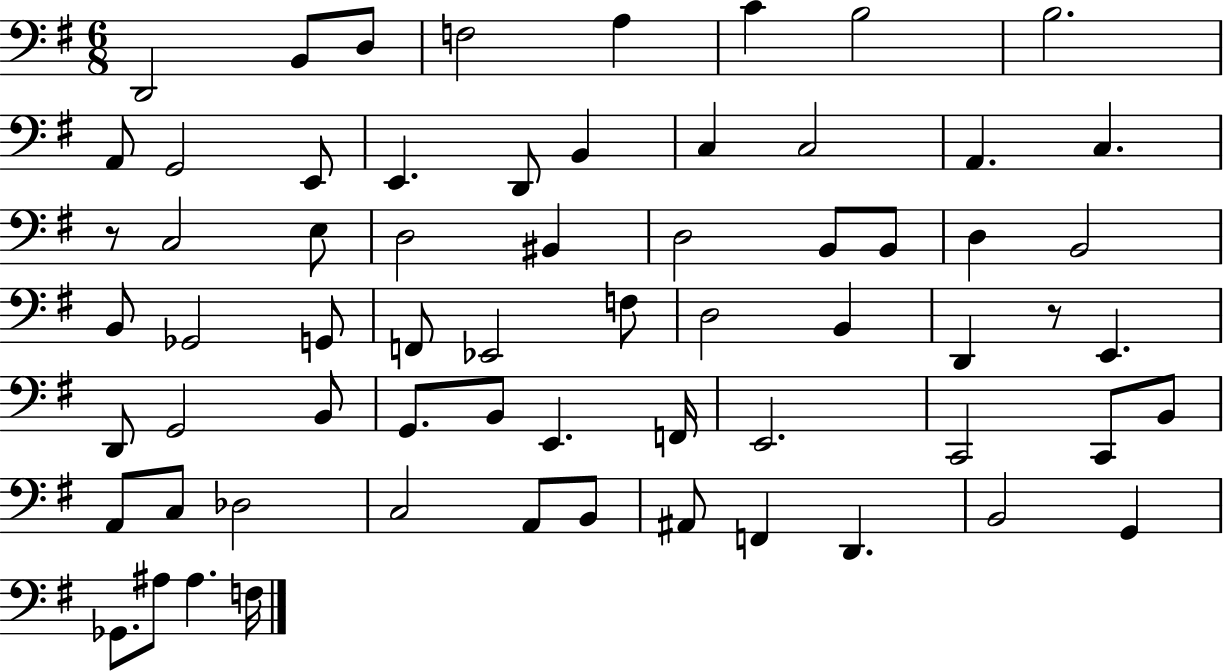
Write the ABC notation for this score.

X:1
T:
M:6/8
L:1/8
K:G clef=bass
D,,4 B,, D, | =F,4 A,2 | C2 B,4 | B,6 |
A,, G,,4 E,, | E,,3 D,, B,,2 | C,2 C,4 | A,,3 C,3 |
z C,4 E, | D,4 ^B,,2 | D,4 B,, B,, | D,2 B,,4 |
B,, _G,,4 =G,, | =F,, _E,,4 =F, | D,4 B,,2 | D,,2 z E,,3 |
D,, G,,4 B,, | G,,3/2 B,, E,,3 =F,,/2 | E,,6 | C,,4 C,, B,, |
A,, C, _D,4 | C,4 A,, B,, | ^A,, =F,,2 D,,3 | B,,4 G,,2 |
_G,,3/2 ^A, ^A,3 =F,/2 |]